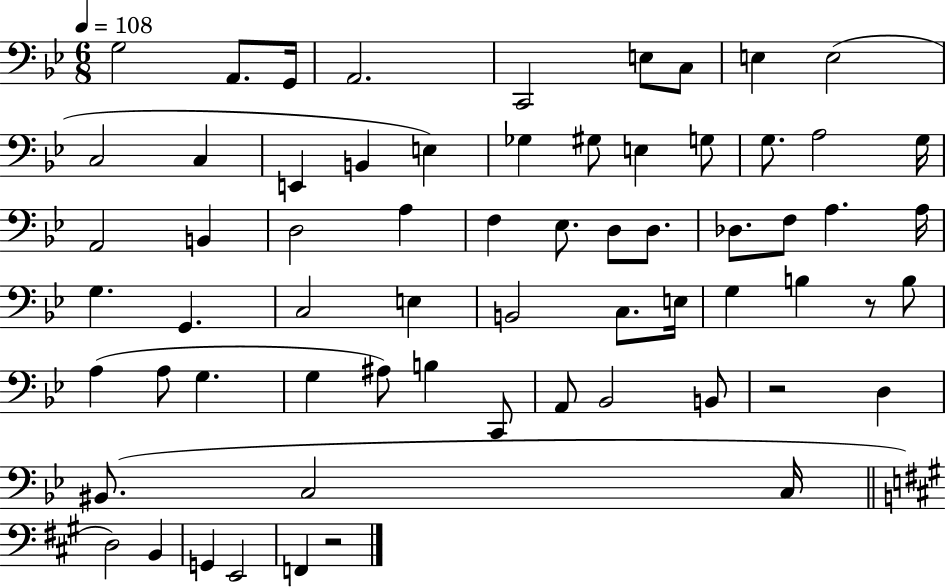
{
  \clef bass
  \numericTimeSignature
  \time 6/8
  \key bes \major
  \tempo 4 = 108
  g2 a,8. g,16 | a,2. | c,2 e8 c8 | e4 e2( | \break c2 c4 | e,4 b,4 e4) | ges4 gis8 e4 g8 | g8. a2 g16 | \break a,2 b,4 | d2 a4 | f4 ees8. d8 d8. | des8. f8 a4. a16 | \break g4. g,4. | c2 e4 | b,2 c8. e16 | g4 b4 r8 b8 | \break a4( a8 g4. | g4 ais8) b4 c,8 | a,8 bes,2 b,8 | r2 d4 | \break bis,8.( c2 c16 | \bar "||" \break \key a \major d2) b,4 | g,4 e,2 | f,4 r2 | \bar "|."
}